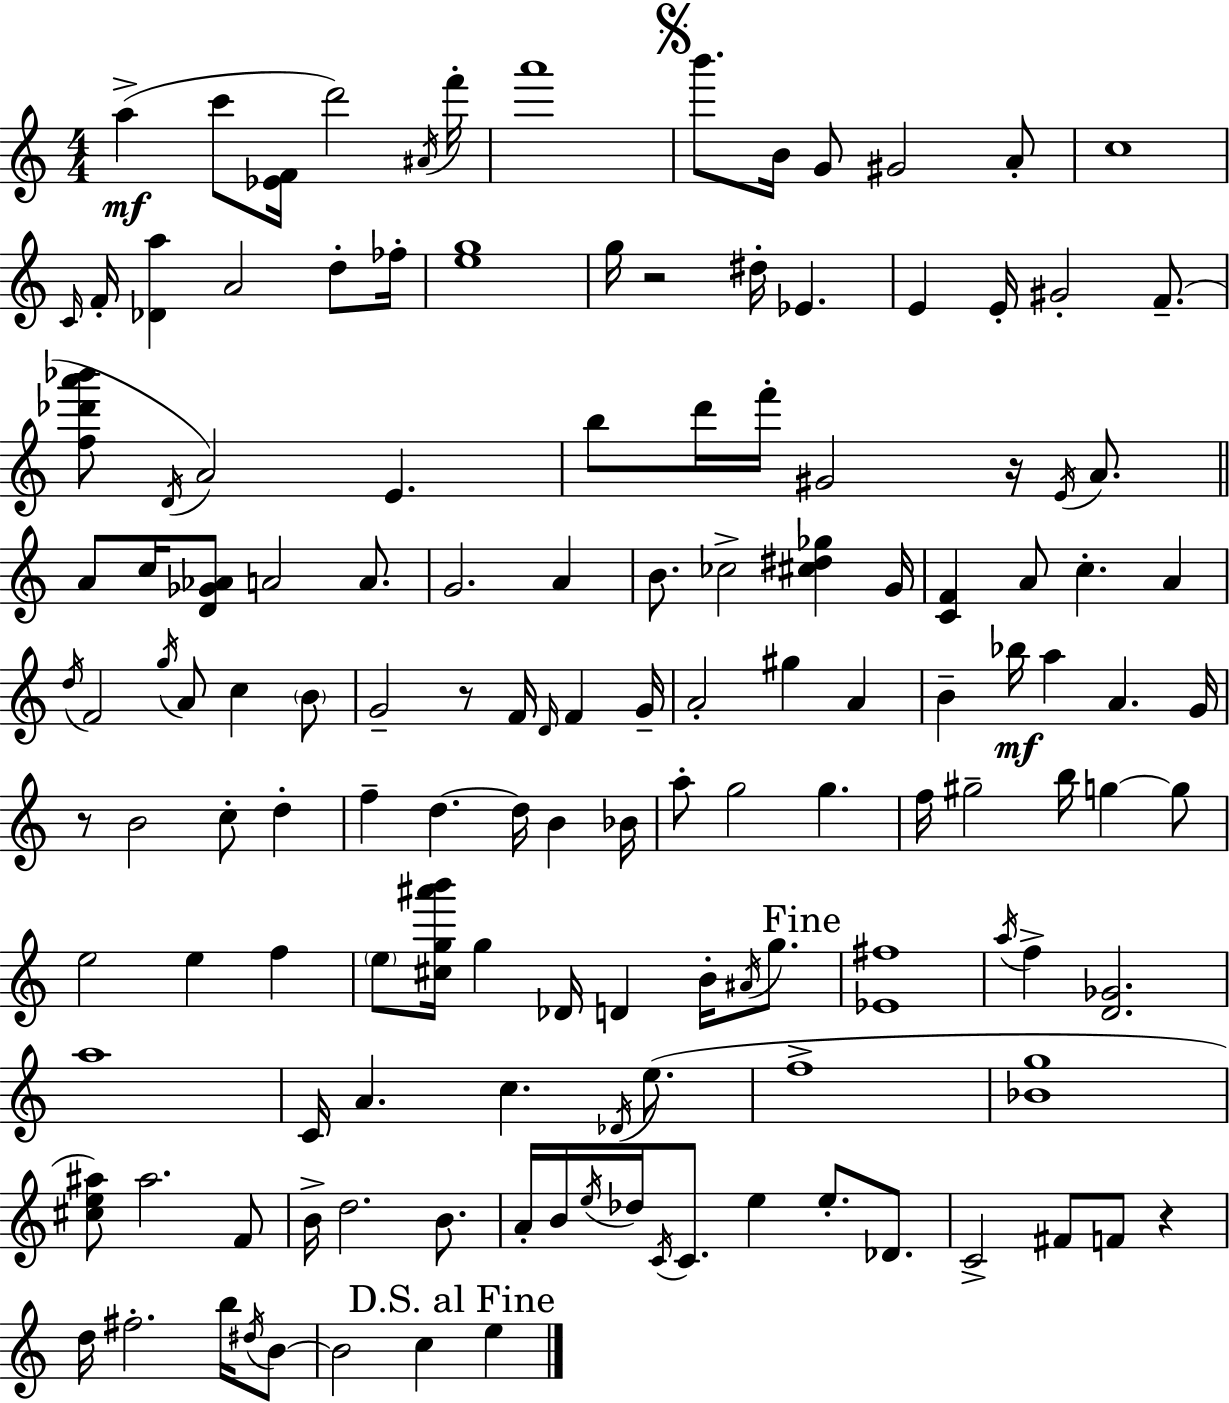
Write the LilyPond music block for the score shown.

{
  \clef treble
  \numericTimeSignature
  \time 4/4
  \key c \major
  a''4->(\mf c'''8 <ees' f'>16 d'''2) \acciaccatura { ais'16 } f'''16-. | a'''1 | \mark \markup { \musicglyph "scripts.segno" } b'''8. b'16 g'8 gis'2 a'8-. | c''1 | \break \grace { c'16 } f'16-. <des' a''>4 a'2 d''8-. fes''16-. | <e'' g''>1 | g''16 r2 dis''16-. ees'4. | e'4 e'16-. gis'2-. f'8.--( | \break <f'' des''' a''' bes'''>8 \acciaccatura { d'16 } a'2) e'4. | b''8 d'''16 f'''16-. gis'2 r16 \acciaccatura { e'16 } a'8. | \bar "||" \break \key c \major a'8 c''16 <d' ges' aes'>8 a'2 a'8. | g'2. a'4 | b'8. ces''2-> <cis'' dis'' ges''>4 g'16 | <c' f'>4 a'8 c''4.-. a'4 | \break \acciaccatura { d''16 } f'2 \acciaccatura { g''16 } a'8 c''4 \parenthesize b'8 | g'2-- r8 f'16 \grace { d'16 } f'4 g'16-- | a'2-. gis''4 a'4 | b'4-- bes''16\mf a''4 a'4. g'16 | \break r8 b'2 c''8-. d''4-. | f''4-- d''4.~ d''16 b'4 bes'16 | a''8-. g''2 g''4. | f''16 gis''2-- b''16 g''4~ g''8 | \break e''2 e''4 f''4 | \parenthesize e''8 <cis'' g'' ais''' b'''>16 g''4 des'16 d'4 b'16-. \acciaccatura { ais'16 } g''8. | \once \override Score.RehearsalMark.break-visibility = #begin-of-line-invisible \once \override Score.RehearsalMark.self-alignment-X = #RIGHT \mark "Fine" <ees' fis''>1 | \acciaccatura { a''16 } f''4-> <d' ges'>2. | \break a''1 | c'16 a'4. c''4. \acciaccatura { des'16 } e''8.( | f''1-> | <bes' g''>1 | \break <cis'' e'' ais''>8) ais''2. f'8 | b'16-> d''2. b'8. | a'16-. b'16 \acciaccatura { e''16 } des''16 \acciaccatura { c'16 } c'8. e''4 e''8.-. des'8. | c'2-> fis'8 f'8 r4 | \break d''16 fis''2.-. b''16 \acciaccatura { dis''16 } b'8~ | b'2 c''4 e''4 | \once \override Score.RehearsalMark.break-visibility = #begin-of-line-invisible \once \override Score.RehearsalMark.self-alignment-X = #RIGHT \mark "D.S. al Fine" \bar "|."
}